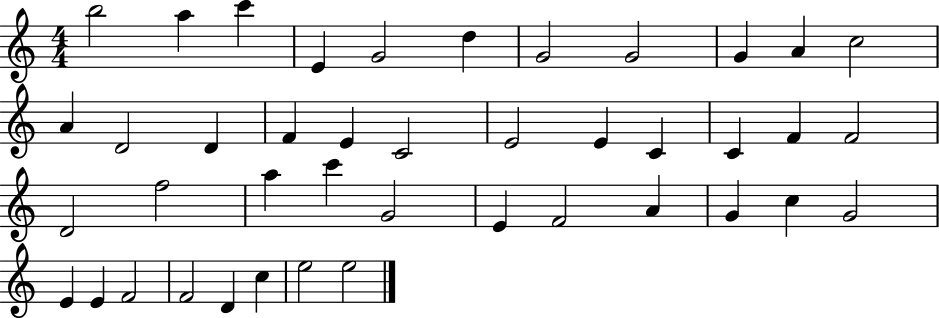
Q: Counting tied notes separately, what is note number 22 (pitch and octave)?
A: F4